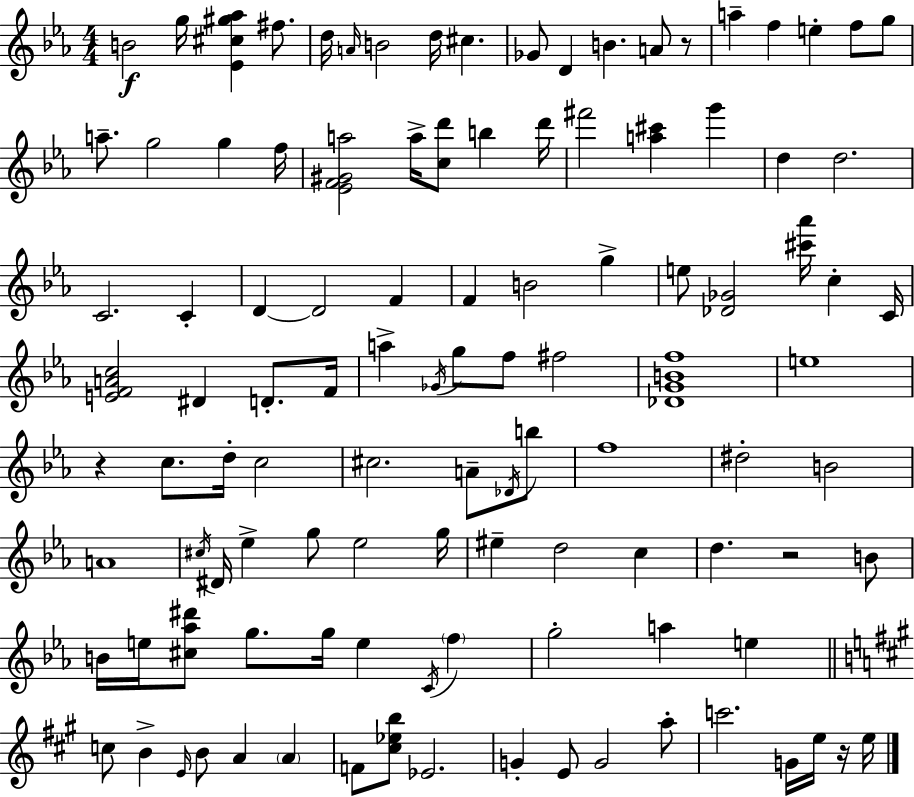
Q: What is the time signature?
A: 4/4